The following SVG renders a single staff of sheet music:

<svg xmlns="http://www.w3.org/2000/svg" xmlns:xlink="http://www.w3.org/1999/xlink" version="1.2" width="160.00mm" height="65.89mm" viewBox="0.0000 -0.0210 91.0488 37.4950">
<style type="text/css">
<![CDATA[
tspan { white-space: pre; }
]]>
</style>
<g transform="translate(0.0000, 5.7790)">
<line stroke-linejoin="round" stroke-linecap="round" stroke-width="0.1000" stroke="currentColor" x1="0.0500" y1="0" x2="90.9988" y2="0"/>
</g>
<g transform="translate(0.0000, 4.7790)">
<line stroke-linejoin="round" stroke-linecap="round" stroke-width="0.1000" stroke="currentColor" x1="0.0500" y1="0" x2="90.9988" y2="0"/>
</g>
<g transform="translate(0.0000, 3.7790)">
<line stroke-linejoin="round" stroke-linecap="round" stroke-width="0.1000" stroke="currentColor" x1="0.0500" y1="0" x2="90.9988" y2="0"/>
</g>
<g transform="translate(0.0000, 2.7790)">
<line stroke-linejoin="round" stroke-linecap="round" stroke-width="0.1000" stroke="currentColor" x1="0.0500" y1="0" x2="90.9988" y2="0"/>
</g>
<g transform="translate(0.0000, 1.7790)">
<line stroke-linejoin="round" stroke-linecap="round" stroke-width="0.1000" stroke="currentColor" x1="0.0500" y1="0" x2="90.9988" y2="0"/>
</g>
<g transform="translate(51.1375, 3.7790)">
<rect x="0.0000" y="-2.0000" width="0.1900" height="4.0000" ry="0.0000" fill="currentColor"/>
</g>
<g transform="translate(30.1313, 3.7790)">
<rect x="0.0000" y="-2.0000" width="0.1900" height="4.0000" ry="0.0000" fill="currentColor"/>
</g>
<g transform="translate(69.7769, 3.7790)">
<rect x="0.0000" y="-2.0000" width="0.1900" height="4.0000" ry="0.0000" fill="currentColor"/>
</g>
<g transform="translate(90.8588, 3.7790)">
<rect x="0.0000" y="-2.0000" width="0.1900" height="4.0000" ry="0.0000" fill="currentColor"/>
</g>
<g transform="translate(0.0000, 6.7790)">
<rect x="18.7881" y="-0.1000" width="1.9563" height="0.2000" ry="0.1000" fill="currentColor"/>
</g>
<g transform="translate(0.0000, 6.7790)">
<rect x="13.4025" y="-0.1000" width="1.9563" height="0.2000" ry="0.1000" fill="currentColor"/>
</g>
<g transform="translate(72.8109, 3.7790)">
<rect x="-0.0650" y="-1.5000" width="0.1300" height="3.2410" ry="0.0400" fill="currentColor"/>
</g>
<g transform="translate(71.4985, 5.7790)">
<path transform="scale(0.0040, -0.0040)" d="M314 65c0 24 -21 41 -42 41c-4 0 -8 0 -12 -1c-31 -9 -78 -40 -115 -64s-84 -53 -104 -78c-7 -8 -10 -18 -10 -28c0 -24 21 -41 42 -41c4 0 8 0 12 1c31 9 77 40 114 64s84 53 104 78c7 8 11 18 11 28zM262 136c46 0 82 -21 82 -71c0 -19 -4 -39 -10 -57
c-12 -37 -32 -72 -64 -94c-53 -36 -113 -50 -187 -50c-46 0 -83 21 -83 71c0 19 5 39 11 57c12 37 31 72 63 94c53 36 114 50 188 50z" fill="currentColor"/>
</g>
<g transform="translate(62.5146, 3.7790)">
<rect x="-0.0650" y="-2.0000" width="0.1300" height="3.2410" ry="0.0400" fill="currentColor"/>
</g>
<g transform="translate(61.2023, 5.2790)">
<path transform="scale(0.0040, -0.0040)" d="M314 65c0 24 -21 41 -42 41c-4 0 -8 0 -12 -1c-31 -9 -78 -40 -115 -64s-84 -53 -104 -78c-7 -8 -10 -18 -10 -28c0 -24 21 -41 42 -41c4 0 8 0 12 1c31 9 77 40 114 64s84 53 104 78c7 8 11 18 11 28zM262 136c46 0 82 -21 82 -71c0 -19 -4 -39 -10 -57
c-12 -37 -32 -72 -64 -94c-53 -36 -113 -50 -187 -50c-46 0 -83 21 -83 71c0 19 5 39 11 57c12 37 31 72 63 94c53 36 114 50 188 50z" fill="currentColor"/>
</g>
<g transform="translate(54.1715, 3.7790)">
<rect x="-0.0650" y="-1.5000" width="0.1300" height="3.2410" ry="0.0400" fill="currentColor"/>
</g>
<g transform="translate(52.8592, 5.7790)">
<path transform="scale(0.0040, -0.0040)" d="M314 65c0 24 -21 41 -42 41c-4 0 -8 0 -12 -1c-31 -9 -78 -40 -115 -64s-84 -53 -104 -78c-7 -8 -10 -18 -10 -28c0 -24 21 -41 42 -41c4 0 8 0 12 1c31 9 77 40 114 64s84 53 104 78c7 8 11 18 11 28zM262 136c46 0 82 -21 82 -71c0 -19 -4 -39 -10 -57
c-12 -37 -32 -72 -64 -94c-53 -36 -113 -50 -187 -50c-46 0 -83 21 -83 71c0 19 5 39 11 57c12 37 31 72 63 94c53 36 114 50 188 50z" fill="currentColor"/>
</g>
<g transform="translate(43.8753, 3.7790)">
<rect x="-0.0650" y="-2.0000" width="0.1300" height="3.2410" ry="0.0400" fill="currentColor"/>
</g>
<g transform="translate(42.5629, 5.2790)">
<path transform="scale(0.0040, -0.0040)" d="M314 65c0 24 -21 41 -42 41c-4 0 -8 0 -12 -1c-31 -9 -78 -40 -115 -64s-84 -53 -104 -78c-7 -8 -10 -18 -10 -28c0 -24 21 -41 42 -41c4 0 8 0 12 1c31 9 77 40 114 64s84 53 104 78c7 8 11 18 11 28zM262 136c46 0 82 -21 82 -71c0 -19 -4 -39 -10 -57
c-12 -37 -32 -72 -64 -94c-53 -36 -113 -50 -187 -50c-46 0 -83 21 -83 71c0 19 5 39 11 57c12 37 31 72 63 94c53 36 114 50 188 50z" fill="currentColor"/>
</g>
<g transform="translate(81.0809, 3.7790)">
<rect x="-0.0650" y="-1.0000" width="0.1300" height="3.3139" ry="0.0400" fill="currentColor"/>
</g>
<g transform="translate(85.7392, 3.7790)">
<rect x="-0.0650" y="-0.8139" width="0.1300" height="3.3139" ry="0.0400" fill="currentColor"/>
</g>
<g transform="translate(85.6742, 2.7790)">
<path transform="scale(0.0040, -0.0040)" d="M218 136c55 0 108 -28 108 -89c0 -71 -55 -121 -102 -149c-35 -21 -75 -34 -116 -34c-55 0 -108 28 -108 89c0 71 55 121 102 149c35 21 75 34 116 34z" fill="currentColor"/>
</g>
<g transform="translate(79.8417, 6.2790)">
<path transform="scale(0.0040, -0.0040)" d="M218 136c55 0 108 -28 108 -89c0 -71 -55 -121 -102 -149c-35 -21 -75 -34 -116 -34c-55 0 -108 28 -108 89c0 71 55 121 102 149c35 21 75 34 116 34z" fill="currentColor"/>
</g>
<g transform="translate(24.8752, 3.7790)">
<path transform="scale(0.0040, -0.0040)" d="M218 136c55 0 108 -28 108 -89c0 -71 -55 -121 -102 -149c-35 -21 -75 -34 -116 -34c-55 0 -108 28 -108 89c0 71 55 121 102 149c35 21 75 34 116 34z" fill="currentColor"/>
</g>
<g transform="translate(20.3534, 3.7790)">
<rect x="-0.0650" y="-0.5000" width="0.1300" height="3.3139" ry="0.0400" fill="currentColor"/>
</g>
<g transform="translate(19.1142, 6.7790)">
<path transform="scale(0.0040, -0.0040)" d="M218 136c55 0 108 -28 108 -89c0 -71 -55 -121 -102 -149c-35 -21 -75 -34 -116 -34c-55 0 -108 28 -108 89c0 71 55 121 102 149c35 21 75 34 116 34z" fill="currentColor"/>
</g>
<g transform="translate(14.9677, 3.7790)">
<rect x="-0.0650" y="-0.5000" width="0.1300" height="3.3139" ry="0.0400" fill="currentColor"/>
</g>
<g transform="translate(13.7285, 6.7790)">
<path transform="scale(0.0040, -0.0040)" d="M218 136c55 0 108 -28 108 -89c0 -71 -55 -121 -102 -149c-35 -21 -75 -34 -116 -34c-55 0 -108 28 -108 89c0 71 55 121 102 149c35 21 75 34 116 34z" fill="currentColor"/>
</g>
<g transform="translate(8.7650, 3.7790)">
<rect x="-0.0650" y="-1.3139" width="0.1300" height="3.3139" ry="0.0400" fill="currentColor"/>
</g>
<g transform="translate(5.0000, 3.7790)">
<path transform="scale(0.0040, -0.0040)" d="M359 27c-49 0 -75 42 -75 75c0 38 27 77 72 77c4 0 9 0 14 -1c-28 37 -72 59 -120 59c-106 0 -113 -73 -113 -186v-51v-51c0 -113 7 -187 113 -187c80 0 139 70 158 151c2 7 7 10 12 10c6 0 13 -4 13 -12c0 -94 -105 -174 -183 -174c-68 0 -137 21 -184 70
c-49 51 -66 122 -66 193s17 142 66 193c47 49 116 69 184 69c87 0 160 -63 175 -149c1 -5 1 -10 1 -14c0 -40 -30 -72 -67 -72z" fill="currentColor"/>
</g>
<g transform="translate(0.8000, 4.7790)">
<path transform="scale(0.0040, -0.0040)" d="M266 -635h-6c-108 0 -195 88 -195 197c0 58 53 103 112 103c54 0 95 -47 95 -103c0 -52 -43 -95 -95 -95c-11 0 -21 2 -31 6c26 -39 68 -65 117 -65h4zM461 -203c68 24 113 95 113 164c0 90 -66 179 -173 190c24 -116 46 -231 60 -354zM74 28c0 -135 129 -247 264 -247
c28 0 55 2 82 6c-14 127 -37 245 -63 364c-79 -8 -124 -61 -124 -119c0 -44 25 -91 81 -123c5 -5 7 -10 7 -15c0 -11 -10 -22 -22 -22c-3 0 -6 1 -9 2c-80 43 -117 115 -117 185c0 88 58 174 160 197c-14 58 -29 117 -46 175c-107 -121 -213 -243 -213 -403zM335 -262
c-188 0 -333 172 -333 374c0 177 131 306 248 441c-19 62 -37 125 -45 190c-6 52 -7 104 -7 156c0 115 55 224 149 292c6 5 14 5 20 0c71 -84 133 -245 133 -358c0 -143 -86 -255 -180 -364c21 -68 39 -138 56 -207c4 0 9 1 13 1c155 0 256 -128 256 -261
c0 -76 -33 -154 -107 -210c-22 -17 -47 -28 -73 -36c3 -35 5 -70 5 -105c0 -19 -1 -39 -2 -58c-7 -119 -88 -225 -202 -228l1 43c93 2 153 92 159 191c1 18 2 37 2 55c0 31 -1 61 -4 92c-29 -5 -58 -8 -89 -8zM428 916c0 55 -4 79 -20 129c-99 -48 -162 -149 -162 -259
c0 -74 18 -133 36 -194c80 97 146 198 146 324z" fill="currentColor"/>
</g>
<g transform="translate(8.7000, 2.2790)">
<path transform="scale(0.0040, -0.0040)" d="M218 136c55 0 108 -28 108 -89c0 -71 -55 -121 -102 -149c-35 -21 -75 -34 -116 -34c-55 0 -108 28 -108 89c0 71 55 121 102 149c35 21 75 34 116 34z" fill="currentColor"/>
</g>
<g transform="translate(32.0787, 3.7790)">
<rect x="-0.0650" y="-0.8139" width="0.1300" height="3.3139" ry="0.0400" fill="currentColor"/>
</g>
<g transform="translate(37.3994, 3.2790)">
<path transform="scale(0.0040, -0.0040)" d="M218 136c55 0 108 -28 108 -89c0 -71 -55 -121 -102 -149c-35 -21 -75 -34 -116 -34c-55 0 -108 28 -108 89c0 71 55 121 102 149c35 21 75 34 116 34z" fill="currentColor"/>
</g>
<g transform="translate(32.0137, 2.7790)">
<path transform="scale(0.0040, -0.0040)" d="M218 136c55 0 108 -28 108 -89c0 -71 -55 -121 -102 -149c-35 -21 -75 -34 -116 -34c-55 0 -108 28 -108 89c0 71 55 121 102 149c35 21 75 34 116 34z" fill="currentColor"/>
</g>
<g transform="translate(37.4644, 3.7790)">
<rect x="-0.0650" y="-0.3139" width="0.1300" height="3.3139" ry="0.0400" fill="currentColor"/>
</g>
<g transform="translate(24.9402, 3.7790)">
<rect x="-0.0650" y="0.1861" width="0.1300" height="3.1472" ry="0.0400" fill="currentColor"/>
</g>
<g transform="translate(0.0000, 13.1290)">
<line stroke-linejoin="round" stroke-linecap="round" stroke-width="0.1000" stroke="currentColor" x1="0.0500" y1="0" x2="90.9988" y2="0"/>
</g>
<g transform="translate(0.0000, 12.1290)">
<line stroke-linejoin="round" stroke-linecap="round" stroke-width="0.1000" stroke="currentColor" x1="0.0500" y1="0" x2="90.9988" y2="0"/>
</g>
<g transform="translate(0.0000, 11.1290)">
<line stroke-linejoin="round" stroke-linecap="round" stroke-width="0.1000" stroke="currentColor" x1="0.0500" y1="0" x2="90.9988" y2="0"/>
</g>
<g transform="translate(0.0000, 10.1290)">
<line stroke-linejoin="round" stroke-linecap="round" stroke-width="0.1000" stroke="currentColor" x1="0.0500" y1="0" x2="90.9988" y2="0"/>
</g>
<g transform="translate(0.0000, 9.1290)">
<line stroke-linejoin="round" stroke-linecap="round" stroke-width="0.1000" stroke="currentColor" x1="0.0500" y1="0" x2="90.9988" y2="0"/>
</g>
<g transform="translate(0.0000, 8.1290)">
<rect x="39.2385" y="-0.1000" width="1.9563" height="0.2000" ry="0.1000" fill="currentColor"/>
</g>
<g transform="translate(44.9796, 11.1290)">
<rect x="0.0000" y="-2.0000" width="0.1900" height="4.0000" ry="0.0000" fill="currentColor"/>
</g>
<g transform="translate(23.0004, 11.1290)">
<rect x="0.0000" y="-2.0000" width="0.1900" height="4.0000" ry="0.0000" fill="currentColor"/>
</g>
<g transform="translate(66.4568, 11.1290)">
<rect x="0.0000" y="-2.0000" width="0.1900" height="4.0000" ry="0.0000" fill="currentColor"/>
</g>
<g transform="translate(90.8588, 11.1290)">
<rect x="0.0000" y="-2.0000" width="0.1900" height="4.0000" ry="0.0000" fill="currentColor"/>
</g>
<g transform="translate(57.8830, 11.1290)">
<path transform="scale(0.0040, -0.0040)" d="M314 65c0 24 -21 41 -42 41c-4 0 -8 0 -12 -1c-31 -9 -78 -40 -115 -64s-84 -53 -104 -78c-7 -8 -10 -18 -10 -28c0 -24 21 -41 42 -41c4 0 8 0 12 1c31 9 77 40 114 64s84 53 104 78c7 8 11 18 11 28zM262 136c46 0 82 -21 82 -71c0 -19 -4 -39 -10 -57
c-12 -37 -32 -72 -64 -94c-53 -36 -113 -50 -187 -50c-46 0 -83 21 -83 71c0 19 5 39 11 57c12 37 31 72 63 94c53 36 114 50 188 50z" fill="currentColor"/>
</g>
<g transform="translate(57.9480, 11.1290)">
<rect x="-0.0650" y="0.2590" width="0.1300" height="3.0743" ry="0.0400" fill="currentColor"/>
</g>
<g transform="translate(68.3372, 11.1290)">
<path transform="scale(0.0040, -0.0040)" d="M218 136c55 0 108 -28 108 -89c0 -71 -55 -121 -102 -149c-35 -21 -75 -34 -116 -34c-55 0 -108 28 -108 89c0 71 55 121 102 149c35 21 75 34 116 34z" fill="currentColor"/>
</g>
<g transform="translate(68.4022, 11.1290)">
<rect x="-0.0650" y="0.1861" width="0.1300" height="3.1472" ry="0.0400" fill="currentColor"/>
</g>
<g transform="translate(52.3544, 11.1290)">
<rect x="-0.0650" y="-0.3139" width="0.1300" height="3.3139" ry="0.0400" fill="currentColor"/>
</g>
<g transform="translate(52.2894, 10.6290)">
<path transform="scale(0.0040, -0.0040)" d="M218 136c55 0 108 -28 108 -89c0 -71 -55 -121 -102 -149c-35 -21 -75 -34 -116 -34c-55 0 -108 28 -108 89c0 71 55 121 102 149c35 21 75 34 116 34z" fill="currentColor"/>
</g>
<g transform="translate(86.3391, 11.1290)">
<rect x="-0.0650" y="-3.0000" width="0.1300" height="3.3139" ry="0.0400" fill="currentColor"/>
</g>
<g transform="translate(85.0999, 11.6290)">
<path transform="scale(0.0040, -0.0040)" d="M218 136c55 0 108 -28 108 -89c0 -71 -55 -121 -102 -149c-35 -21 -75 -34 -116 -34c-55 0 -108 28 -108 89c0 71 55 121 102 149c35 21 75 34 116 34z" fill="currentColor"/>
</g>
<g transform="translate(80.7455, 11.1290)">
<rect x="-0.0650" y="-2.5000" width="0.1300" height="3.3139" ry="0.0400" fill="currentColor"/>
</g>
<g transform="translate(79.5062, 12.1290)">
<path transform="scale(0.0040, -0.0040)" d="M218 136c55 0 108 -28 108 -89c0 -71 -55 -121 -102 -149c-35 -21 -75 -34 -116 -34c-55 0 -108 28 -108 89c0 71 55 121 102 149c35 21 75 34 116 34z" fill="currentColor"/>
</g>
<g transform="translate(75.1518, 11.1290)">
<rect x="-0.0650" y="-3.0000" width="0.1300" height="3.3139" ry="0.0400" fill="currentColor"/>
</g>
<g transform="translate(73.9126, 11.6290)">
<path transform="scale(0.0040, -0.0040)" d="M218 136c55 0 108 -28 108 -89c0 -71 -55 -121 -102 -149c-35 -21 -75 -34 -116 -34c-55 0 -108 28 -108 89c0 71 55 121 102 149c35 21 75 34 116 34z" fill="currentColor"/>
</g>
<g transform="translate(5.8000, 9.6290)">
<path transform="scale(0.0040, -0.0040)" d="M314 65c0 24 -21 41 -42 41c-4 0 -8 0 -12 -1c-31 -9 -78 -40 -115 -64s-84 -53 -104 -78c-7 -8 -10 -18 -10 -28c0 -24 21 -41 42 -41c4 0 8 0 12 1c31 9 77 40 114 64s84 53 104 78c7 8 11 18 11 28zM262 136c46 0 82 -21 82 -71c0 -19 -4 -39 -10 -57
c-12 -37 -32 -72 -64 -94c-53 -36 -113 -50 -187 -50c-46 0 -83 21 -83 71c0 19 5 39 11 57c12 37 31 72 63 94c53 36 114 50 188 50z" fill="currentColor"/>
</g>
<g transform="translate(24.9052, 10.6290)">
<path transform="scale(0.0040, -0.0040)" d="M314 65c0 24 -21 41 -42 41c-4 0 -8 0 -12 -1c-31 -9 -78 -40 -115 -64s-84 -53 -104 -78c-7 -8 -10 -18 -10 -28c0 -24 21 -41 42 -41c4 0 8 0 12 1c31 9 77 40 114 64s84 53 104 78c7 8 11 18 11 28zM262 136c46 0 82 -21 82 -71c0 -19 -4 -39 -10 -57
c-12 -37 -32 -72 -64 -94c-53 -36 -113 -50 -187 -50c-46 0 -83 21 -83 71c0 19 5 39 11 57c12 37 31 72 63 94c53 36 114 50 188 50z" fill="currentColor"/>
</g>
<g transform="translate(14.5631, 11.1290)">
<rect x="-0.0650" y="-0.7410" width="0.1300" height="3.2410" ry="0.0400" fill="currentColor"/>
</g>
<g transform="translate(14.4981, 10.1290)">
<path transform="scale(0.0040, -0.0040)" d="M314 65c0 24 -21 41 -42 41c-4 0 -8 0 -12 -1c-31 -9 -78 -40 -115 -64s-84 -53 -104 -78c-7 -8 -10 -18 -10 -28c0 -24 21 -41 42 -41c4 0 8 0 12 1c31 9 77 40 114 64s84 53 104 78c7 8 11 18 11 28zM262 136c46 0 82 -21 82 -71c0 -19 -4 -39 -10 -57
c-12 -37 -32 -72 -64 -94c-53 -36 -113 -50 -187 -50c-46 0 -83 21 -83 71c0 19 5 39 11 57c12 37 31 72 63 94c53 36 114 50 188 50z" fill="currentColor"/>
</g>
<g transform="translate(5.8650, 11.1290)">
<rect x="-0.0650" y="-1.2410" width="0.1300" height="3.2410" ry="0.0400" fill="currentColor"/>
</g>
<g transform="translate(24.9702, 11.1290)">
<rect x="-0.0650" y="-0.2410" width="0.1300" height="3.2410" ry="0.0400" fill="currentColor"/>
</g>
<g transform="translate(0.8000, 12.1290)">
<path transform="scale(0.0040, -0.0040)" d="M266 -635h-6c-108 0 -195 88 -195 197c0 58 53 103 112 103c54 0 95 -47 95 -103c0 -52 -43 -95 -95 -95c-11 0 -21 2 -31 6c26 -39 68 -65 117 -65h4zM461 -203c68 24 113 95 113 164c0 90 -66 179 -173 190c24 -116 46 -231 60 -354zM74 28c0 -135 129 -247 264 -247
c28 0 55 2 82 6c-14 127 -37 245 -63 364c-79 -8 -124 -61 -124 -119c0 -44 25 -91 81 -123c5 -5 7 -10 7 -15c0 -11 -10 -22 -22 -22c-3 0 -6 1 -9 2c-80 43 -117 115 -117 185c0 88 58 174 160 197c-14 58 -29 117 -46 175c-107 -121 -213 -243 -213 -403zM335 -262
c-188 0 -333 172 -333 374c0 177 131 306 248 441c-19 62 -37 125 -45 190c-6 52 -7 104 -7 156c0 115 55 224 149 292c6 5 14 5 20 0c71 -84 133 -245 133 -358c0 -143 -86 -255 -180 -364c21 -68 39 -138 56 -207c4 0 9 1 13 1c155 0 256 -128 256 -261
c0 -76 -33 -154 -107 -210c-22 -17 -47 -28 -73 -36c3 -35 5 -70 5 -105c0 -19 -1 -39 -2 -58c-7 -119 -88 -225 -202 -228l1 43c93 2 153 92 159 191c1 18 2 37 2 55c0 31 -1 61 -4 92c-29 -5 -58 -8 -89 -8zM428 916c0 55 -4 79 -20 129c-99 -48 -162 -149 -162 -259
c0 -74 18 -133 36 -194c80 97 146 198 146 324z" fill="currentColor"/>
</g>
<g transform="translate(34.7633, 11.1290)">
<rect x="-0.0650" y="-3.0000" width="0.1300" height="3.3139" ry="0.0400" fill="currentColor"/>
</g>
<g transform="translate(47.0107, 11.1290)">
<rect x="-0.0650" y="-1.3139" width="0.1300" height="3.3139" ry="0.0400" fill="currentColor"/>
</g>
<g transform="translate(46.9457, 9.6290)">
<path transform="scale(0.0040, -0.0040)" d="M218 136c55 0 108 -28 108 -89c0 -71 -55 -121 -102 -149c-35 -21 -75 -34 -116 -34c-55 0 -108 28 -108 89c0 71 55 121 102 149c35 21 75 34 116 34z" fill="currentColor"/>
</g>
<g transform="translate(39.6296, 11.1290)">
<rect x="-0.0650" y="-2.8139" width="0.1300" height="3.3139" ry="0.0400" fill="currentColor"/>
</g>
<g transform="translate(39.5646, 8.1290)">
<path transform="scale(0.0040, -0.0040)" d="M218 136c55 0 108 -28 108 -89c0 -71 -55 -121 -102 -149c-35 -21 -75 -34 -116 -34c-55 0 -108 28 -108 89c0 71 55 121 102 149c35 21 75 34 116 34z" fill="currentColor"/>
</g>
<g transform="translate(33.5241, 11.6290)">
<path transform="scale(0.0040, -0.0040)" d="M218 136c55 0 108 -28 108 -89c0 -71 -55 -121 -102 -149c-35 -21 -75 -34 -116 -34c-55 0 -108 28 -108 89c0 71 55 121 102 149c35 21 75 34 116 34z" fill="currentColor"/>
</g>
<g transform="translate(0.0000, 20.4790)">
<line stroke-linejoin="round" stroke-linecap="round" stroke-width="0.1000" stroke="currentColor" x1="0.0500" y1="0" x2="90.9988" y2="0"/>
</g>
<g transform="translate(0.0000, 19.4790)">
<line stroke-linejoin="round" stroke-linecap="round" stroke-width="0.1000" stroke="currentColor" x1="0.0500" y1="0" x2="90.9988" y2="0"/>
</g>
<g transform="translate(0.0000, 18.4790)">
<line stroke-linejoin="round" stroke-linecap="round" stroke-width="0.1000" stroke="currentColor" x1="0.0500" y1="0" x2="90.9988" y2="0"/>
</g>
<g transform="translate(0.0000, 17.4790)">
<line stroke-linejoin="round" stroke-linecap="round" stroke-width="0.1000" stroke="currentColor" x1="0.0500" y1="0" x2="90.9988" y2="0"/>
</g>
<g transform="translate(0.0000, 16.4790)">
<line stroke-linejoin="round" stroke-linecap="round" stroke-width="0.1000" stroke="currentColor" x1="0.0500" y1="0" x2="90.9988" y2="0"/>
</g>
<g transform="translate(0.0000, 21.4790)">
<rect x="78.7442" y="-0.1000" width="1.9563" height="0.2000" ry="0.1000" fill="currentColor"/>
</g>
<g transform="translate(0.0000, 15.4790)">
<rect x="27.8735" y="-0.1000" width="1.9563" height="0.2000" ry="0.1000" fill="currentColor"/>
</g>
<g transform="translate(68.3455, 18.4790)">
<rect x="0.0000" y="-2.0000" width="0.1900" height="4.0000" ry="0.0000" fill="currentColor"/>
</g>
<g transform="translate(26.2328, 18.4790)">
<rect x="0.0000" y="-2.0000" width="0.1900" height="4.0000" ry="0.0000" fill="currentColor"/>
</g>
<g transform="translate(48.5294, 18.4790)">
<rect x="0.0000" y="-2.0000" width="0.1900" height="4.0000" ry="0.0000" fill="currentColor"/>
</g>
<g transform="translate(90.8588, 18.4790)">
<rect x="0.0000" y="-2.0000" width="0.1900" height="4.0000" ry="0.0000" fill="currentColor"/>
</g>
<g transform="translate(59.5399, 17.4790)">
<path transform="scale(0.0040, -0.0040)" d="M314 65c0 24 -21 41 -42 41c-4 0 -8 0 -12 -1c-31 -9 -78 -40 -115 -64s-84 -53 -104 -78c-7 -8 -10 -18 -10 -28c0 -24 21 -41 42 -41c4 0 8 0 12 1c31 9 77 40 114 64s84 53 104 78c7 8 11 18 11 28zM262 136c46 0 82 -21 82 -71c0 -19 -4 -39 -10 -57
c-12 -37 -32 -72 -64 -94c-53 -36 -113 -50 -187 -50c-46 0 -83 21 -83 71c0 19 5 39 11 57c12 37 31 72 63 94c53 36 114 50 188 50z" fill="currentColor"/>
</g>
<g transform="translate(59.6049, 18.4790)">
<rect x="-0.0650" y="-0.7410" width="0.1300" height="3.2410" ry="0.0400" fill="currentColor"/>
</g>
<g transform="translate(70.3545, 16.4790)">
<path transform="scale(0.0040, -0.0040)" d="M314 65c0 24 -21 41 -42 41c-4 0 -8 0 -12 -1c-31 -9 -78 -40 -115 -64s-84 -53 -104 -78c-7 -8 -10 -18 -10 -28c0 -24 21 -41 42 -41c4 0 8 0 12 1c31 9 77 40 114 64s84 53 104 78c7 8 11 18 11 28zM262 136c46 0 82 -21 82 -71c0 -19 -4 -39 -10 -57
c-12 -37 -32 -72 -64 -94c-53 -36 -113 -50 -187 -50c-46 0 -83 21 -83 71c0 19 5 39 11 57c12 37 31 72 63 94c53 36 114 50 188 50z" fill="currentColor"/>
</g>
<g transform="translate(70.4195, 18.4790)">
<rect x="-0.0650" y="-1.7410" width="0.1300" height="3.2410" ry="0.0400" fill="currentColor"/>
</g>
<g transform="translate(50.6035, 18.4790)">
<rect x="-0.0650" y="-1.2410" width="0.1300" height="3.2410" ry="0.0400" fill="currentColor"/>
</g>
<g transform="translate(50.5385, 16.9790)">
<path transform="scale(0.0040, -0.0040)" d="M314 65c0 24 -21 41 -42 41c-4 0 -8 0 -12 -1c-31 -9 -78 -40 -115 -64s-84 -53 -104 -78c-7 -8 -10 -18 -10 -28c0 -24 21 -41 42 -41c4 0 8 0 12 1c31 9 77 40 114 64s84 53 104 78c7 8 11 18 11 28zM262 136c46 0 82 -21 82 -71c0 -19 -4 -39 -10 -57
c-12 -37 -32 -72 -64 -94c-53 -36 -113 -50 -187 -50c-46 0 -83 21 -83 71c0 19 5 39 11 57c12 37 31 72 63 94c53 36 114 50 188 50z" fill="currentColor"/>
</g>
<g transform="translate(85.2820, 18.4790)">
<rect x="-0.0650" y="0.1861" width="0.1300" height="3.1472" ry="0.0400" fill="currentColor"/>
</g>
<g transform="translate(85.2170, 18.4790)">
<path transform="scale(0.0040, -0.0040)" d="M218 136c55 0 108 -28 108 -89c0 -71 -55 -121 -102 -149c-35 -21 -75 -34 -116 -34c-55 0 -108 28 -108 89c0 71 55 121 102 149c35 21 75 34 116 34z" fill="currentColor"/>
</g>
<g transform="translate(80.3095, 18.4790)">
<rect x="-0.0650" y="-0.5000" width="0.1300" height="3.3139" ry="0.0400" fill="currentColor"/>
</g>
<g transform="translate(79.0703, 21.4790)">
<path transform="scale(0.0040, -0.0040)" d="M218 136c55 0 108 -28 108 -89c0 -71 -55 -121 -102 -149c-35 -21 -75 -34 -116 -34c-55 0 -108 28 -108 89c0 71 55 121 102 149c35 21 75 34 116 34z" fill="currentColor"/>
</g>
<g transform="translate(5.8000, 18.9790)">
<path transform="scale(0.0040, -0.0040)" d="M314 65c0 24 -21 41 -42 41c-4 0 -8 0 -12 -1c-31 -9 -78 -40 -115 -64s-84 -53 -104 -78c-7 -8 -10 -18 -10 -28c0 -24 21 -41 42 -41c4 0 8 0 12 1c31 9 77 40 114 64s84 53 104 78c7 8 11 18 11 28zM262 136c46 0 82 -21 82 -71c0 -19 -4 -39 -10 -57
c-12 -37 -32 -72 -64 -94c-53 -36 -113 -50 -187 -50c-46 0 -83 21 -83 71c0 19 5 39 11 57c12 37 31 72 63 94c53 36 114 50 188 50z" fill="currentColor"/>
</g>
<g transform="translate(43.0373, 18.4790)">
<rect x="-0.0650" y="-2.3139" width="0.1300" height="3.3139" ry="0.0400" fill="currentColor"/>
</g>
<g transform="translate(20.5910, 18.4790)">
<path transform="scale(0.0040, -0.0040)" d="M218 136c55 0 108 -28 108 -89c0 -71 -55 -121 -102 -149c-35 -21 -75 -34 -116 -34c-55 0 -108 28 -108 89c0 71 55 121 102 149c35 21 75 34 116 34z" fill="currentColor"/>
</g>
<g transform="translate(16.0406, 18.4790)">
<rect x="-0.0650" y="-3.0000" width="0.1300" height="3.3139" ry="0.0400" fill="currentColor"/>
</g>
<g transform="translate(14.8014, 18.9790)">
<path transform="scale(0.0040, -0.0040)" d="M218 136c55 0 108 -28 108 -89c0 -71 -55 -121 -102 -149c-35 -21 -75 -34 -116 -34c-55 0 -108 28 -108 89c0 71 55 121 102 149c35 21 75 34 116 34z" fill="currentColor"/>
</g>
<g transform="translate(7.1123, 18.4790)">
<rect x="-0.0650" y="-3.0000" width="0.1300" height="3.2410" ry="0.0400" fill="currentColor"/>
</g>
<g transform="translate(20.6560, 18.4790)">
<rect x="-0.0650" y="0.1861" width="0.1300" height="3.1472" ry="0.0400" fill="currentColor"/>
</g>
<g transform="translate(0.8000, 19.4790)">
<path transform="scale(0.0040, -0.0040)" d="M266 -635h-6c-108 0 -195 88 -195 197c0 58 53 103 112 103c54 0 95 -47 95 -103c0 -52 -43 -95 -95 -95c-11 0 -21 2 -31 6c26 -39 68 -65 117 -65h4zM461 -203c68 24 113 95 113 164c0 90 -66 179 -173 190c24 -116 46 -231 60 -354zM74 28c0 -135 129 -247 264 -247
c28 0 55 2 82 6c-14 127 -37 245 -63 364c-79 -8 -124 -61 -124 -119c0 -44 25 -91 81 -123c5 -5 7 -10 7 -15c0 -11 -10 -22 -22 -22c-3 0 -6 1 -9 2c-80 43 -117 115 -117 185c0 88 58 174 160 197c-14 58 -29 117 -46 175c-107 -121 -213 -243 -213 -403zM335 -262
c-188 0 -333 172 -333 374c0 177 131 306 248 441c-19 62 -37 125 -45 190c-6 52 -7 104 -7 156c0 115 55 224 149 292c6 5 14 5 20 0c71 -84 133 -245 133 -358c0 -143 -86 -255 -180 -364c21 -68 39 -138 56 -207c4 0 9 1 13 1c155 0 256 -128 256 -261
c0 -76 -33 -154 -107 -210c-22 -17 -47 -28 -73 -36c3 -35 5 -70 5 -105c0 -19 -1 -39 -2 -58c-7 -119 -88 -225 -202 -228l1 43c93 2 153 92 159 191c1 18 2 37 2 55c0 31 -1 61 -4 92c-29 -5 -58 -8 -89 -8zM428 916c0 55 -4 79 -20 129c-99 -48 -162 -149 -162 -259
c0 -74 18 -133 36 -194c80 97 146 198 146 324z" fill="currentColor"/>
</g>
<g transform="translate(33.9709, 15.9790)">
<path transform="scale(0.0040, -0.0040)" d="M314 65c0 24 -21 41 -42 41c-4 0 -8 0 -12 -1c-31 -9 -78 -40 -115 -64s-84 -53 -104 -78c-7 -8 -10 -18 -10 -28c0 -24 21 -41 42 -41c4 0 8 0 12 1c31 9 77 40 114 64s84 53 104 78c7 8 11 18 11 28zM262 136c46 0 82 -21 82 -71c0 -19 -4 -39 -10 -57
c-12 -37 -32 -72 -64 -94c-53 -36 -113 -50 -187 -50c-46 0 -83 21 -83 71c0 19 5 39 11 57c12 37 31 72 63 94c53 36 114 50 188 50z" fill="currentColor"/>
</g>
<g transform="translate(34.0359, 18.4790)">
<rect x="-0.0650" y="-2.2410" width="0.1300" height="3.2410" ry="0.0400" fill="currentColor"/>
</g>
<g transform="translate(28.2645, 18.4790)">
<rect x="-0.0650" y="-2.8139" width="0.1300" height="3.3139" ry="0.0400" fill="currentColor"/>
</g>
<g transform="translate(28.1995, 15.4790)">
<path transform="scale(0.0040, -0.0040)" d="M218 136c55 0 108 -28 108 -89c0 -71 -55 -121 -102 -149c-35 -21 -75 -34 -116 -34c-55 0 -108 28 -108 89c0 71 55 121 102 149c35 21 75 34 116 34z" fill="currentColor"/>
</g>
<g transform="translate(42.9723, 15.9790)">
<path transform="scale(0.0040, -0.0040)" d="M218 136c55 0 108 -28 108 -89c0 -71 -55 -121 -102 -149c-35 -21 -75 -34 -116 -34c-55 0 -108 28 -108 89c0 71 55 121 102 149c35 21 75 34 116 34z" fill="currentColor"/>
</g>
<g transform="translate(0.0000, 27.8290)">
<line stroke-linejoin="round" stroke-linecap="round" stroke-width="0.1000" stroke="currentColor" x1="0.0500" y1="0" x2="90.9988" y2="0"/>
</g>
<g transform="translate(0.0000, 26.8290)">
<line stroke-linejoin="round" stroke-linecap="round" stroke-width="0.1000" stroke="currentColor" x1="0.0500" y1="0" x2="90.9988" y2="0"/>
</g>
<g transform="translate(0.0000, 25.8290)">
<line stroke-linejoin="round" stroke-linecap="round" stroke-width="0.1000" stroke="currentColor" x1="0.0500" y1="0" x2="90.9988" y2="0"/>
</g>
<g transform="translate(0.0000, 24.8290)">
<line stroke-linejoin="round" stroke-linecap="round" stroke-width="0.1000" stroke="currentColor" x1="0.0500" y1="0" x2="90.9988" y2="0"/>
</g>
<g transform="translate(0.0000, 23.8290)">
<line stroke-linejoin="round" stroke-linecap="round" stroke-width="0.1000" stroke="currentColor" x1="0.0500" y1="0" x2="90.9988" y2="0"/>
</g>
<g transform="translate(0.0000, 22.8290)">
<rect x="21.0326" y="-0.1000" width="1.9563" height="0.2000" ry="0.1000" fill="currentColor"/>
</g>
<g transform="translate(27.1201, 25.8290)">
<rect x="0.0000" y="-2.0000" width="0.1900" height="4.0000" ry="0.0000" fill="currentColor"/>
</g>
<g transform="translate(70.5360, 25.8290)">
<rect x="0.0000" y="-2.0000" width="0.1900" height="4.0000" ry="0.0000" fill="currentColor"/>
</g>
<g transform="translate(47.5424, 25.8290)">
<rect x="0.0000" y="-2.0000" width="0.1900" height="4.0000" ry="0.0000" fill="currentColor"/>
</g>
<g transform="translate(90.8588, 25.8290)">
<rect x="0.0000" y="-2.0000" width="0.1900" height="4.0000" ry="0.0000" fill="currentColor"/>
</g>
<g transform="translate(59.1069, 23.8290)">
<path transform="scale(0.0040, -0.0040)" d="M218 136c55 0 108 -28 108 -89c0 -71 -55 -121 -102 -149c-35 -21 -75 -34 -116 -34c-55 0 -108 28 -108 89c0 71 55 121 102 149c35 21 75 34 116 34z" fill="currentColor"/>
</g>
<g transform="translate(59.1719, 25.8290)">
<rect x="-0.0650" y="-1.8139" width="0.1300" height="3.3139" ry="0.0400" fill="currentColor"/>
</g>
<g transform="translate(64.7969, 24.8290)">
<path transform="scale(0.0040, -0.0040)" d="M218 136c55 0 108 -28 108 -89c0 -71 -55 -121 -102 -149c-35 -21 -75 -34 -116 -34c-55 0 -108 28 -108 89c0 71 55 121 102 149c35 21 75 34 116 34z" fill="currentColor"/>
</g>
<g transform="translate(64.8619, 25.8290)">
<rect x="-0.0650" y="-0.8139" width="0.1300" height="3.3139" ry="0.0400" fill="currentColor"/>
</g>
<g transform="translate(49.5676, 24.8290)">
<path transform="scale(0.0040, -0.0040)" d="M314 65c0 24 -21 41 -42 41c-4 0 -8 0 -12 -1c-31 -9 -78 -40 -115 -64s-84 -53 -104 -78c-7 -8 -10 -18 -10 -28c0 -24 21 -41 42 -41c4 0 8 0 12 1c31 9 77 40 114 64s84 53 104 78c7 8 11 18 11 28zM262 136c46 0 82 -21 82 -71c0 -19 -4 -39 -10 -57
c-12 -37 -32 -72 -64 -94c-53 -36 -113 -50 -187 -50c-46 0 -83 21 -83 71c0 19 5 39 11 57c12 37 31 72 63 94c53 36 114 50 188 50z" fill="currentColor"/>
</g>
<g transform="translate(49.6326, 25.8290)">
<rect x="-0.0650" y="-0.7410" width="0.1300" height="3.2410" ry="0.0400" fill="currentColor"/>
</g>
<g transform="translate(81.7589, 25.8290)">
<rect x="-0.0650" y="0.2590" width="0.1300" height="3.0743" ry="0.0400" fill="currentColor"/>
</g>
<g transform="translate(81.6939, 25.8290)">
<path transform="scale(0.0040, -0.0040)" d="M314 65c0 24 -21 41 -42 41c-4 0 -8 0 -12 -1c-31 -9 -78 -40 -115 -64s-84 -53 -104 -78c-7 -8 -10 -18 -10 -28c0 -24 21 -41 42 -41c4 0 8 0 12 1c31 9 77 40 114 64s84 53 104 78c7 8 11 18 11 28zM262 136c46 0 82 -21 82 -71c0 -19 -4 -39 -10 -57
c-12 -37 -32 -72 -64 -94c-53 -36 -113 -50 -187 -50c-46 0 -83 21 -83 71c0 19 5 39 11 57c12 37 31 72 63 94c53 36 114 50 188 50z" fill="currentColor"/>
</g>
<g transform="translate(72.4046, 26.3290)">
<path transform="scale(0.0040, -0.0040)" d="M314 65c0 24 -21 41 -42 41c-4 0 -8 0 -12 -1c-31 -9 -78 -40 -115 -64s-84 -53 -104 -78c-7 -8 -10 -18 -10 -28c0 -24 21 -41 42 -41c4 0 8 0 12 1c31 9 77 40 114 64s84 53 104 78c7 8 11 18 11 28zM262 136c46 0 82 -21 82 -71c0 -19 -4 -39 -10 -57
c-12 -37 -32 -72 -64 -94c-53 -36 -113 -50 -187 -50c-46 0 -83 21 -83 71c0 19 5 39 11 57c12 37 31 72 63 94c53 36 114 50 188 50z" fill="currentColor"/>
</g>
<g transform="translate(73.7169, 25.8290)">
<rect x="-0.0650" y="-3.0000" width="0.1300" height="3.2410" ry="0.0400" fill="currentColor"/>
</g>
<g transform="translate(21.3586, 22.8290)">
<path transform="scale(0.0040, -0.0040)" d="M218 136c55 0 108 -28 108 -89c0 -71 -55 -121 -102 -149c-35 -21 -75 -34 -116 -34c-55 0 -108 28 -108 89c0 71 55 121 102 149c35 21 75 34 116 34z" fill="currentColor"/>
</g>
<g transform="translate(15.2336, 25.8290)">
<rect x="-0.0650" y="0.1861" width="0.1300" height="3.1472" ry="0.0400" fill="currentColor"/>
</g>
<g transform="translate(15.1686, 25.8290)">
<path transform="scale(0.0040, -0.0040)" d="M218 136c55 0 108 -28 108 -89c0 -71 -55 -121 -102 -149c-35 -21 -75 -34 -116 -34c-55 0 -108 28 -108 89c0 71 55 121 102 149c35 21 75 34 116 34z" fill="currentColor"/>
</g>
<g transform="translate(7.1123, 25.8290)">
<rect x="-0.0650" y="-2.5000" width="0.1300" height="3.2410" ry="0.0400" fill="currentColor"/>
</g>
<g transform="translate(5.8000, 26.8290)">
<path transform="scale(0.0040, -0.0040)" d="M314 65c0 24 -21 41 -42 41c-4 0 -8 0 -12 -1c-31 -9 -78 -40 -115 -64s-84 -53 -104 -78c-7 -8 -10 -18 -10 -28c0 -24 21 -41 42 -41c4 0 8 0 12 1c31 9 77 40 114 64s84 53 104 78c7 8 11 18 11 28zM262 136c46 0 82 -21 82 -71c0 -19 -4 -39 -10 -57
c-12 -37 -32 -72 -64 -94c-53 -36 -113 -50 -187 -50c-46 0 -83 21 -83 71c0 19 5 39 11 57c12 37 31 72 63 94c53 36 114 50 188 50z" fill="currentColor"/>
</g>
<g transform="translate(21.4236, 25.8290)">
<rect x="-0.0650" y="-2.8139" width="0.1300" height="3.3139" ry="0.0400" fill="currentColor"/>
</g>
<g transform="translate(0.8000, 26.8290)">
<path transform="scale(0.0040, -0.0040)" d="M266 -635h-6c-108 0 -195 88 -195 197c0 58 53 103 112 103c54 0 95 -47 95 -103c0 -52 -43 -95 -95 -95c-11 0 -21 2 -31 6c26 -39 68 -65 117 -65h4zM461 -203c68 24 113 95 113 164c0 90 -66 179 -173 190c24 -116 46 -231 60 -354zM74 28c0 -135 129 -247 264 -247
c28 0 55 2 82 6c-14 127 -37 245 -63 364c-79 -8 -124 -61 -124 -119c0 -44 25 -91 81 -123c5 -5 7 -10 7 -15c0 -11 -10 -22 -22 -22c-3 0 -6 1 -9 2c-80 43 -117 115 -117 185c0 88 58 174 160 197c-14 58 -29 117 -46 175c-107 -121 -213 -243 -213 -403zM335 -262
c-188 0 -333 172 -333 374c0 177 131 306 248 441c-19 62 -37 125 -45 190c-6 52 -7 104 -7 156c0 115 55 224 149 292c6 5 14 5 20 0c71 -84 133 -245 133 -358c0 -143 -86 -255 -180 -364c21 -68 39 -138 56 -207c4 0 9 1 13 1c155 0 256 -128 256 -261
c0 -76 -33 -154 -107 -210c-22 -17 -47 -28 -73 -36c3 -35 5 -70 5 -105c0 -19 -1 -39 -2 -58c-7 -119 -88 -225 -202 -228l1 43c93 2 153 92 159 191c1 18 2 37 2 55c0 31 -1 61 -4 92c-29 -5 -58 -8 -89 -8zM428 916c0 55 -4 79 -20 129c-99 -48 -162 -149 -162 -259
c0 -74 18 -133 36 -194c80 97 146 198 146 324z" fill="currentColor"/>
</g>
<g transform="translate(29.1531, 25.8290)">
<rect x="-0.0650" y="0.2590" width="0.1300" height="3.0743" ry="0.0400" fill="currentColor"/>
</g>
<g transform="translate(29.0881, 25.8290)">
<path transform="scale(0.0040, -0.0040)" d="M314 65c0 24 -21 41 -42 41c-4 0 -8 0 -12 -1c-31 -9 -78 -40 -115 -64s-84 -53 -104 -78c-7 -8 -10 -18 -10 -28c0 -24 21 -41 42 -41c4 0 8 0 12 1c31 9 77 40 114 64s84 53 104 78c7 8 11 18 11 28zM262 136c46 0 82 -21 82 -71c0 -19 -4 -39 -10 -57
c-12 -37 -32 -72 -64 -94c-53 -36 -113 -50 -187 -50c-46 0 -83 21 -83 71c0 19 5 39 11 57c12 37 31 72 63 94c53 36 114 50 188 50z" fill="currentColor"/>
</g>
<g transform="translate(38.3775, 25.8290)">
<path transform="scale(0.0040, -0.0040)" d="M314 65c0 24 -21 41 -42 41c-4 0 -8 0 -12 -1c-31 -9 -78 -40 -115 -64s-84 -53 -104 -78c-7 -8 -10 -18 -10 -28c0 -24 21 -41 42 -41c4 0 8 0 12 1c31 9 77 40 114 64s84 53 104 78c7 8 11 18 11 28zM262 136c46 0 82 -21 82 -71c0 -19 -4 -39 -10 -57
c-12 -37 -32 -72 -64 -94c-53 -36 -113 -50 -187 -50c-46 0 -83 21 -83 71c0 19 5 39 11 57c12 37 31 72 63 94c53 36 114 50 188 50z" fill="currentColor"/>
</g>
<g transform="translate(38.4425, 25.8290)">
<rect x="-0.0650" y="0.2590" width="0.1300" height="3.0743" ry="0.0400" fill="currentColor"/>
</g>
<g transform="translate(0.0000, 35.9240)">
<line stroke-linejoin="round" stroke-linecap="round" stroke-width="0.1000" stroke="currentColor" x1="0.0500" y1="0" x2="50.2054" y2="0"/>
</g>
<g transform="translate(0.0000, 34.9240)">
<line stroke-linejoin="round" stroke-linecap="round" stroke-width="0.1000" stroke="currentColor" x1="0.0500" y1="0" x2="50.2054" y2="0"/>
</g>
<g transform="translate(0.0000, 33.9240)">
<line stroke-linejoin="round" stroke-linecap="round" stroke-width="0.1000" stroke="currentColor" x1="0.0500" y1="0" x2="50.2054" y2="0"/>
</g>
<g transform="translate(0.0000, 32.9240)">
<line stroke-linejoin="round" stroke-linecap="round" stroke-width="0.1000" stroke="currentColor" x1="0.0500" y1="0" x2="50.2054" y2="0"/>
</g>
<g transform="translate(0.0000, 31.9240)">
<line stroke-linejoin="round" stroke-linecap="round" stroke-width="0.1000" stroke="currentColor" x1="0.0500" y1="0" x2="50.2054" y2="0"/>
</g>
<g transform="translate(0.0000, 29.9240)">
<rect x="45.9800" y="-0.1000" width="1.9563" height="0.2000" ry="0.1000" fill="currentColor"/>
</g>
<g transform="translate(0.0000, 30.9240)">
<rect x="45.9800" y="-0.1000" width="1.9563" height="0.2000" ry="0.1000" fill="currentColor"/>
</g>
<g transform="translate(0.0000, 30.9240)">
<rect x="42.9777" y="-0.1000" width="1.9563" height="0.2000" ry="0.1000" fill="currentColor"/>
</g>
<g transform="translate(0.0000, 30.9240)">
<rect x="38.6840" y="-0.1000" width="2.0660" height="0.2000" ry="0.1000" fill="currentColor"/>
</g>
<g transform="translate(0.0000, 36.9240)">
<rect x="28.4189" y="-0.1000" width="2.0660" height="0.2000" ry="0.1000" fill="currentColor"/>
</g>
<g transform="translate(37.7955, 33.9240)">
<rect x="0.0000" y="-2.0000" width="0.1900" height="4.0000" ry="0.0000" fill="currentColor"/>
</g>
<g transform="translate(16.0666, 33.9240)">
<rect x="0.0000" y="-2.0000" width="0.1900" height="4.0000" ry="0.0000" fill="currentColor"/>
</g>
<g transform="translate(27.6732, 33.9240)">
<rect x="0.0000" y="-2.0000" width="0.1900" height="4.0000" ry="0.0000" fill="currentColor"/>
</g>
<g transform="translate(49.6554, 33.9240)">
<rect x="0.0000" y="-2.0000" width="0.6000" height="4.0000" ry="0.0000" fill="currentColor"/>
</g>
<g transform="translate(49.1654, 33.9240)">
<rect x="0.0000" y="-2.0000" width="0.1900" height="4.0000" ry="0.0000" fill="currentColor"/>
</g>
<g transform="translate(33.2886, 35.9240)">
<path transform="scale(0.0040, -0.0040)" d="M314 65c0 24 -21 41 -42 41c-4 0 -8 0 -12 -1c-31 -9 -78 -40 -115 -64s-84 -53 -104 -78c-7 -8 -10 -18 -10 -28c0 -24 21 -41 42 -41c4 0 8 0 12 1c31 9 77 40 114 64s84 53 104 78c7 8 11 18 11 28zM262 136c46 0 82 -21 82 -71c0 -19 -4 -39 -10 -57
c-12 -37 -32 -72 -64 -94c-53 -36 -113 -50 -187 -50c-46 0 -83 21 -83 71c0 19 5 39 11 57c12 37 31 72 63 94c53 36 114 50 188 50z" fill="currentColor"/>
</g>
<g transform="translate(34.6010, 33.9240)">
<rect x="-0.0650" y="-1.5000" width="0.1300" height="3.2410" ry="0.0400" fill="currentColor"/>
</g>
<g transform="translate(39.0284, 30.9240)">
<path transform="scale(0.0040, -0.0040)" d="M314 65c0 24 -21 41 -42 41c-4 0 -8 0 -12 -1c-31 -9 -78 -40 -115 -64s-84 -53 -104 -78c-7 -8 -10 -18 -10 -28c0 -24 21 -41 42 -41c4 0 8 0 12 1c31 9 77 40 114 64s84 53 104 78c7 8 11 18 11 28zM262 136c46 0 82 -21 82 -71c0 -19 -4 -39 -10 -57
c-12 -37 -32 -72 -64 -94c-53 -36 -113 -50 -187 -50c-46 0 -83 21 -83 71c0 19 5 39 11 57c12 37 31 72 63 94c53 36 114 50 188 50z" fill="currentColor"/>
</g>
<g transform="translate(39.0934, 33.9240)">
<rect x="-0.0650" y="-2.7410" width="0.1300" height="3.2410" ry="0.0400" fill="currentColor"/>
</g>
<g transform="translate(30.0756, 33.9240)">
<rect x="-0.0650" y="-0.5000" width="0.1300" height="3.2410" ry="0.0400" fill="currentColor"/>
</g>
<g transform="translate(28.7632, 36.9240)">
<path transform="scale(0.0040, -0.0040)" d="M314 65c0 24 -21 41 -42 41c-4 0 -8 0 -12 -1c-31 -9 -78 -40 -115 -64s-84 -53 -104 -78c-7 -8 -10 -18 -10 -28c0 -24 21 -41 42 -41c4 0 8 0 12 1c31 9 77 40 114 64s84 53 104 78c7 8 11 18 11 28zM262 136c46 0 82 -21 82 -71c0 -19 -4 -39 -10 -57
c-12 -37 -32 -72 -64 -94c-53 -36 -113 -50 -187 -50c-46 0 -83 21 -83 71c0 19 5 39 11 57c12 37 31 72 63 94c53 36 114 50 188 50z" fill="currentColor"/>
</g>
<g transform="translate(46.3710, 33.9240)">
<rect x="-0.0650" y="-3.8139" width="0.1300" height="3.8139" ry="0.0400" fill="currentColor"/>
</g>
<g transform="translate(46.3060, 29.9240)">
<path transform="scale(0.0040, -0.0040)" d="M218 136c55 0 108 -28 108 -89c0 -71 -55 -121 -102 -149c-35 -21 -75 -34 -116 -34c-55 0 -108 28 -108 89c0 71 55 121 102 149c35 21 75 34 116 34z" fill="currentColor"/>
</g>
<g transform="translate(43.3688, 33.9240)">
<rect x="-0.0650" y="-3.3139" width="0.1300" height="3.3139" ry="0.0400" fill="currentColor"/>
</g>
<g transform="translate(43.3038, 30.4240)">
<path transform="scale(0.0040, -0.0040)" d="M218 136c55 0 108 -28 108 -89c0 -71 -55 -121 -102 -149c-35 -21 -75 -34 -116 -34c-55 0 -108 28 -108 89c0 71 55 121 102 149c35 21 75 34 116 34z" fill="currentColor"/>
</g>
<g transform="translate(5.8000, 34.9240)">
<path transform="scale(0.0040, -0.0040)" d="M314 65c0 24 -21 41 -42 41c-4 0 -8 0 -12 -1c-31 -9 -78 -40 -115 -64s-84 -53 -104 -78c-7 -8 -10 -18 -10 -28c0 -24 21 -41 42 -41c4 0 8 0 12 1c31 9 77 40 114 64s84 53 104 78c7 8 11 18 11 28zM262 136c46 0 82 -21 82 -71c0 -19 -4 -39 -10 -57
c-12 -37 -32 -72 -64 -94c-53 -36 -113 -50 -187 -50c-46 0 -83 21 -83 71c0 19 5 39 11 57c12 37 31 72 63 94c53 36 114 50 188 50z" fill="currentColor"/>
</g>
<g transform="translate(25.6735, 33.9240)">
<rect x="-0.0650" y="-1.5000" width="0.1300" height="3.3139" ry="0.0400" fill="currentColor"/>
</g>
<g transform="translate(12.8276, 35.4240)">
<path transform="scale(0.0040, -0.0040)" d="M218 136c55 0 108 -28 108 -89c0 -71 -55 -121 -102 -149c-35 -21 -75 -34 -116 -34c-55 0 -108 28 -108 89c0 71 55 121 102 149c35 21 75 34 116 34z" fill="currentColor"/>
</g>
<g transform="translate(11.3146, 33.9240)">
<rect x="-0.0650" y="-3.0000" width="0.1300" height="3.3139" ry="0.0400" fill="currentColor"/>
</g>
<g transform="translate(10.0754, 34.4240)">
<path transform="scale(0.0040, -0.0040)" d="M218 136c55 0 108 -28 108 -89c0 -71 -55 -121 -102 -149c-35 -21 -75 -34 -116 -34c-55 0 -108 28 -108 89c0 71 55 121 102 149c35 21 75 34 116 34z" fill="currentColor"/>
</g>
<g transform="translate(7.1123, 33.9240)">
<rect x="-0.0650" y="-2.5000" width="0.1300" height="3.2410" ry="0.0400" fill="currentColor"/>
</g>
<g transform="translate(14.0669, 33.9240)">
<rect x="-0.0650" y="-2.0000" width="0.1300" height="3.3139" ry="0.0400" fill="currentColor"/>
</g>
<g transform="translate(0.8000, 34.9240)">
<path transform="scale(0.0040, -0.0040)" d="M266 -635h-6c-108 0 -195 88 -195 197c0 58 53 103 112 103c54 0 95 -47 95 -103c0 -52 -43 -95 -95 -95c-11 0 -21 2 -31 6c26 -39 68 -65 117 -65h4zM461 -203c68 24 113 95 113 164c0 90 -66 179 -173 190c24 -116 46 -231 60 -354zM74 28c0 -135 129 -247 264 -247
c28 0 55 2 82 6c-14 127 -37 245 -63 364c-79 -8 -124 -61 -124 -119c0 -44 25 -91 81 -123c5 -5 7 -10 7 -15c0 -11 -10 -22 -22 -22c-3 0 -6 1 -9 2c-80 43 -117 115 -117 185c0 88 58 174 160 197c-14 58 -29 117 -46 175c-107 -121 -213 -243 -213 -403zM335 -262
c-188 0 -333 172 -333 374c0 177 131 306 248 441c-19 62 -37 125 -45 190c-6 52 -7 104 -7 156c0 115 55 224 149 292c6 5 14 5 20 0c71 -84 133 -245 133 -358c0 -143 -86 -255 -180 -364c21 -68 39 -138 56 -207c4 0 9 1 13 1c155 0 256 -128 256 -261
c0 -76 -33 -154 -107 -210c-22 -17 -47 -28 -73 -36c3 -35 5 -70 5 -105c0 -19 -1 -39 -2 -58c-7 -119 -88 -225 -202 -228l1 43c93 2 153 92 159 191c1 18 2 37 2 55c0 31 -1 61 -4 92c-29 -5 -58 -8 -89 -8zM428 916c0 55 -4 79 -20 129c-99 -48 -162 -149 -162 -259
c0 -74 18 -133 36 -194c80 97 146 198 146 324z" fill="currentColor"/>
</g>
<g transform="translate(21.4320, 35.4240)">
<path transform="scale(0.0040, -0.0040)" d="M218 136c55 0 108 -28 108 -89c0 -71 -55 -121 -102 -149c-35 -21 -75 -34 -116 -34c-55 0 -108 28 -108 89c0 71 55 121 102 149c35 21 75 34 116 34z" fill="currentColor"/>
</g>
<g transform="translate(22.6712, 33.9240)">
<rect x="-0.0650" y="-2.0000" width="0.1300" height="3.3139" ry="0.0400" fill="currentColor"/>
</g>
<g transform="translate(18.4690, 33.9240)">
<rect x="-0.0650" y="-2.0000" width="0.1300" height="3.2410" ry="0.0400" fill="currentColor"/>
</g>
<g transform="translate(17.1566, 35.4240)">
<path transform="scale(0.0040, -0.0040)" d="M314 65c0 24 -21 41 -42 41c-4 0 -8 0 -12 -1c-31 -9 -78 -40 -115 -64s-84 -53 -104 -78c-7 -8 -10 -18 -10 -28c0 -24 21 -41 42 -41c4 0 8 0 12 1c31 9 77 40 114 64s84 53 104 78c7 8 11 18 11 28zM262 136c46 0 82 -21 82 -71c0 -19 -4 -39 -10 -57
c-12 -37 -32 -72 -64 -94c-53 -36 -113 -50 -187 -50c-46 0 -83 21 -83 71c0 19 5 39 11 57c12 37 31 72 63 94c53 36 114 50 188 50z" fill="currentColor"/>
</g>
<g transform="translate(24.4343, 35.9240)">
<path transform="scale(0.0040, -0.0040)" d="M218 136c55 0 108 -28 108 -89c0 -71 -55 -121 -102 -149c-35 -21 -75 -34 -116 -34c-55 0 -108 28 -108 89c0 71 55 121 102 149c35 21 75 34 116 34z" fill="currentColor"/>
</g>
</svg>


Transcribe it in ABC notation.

X:1
T:
M:C
L:1/8
K:C
e2 C2 C2 B2 | d2 c2 F4 | E4 F4 | E4 D2 d2 |
e4 d4 | c4 A2 a2 | e2 c2 B4 | B2 A2 G2 A2 |
A4 A2 B2 | a2 g4 g2 | e4 d4 | f4 C2 B2 |
G4 B2 a2 | B4 B4 | d4 f2 d2 | A4 B4 |
G4 A2 F2 | F4 F2 E2 | C4 E4 | a4 b2 c'2 |]